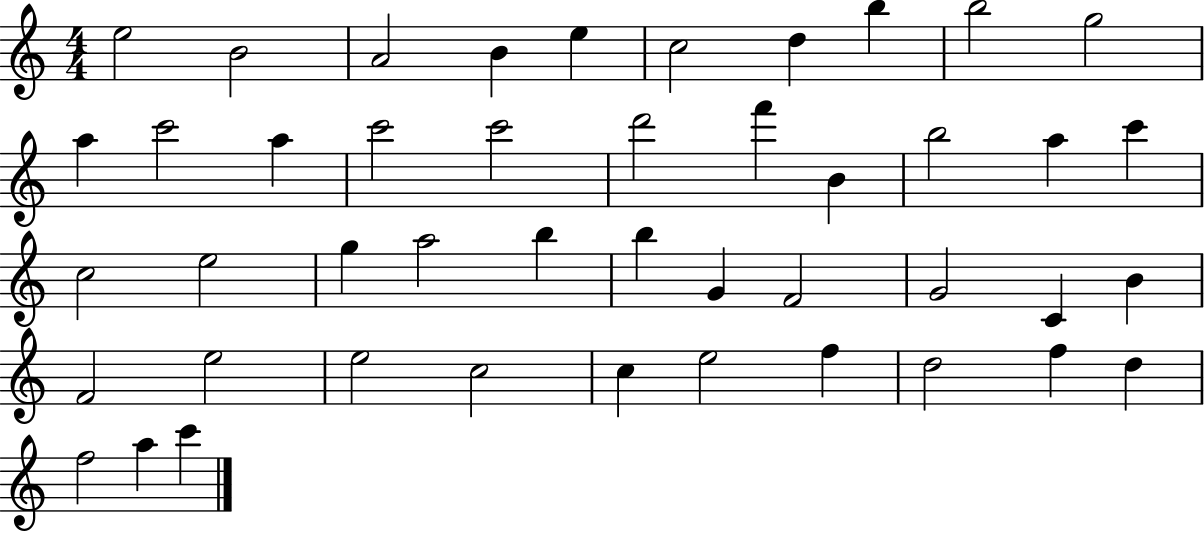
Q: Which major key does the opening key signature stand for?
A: C major